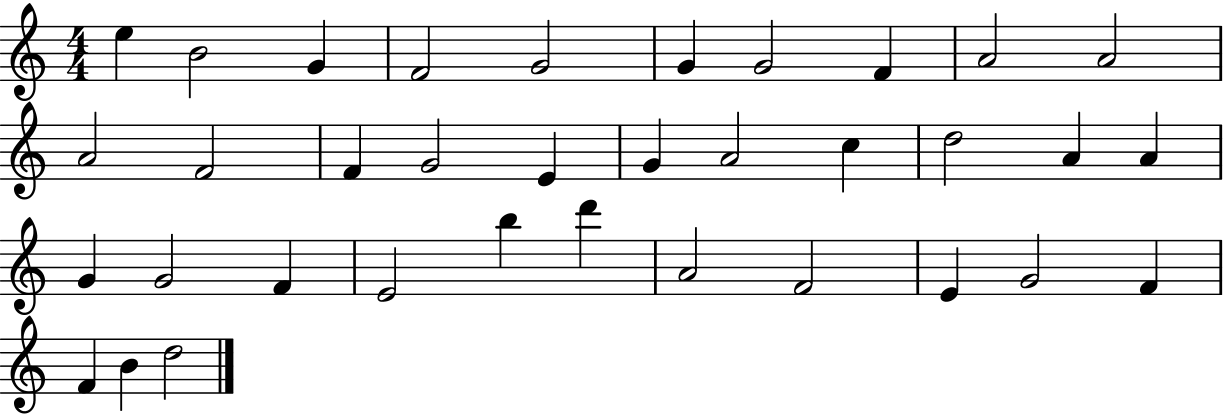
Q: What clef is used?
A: treble